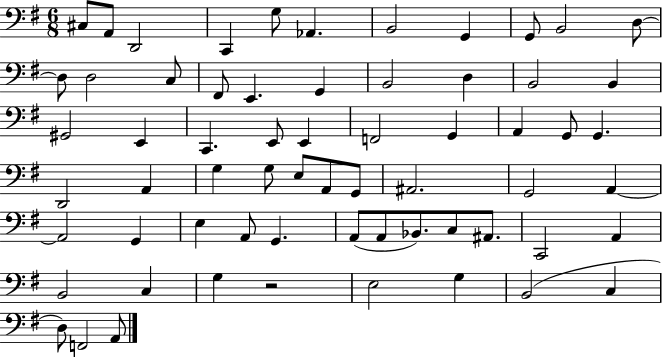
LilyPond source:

{
  \clef bass
  \numericTimeSignature
  \time 6/8
  \key g \major
  cis8 a,8 d,2 | c,4 g8 aes,4. | b,2 g,4 | g,8 b,2 d8~ | \break d8 d2 c8 | fis,8 e,4. g,4 | b,2 d4 | b,2 b,4 | \break gis,2 e,4 | c,4. e,8 e,4 | f,2 g,4 | a,4 g,8 g,4. | \break d,2 a,4 | g4 g8 e8 a,8 g,8 | ais,2. | g,2 a,4~ | \break a,2 g,4 | e4 a,8 g,4. | a,8( a,8 bes,8.) c8 ais,8. | c,2 a,4 | \break b,2 c4 | g4 r2 | e2 g4 | b,2( c4 | \break d8) f,2 a,8 | \bar "|."
}